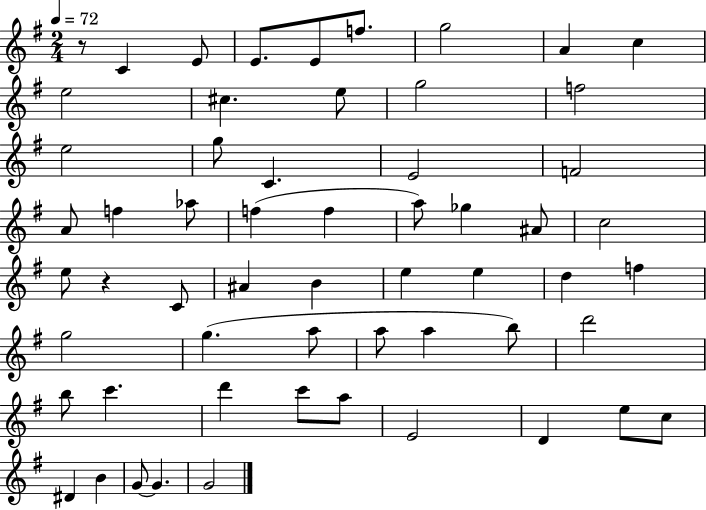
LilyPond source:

{
  \clef treble
  \numericTimeSignature
  \time 2/4
  \key g \major
  \tempo 4 = 72
  r8 c'4 e'8 | e'8. e'8 f''8. | g''2 | a'4 c''4 | \break e''2 | cis''4. e''8 | g''2 | f''2 | \break e''2 | g''8 c'4. | e'2 | f'2 | \break a'8 f''4 aes''8 | f''4( f''4 | a''8) ges''4 ais'8 | c''2 | \break e''8 r4 c'8 | ais'4 b'4 | e''4 e''4 | d''4 f''4 | \break g''2 | g''4.( a''8 | a''8 a''4 b''8) | d'''2 | \break b''8 c'''4. | d'''4 c'''8 a''8 | e'2 | d'4 e''8 c''8 | \break dis'4 b'4 | g'8~ g'4. | g'2 | \bar "|."
}